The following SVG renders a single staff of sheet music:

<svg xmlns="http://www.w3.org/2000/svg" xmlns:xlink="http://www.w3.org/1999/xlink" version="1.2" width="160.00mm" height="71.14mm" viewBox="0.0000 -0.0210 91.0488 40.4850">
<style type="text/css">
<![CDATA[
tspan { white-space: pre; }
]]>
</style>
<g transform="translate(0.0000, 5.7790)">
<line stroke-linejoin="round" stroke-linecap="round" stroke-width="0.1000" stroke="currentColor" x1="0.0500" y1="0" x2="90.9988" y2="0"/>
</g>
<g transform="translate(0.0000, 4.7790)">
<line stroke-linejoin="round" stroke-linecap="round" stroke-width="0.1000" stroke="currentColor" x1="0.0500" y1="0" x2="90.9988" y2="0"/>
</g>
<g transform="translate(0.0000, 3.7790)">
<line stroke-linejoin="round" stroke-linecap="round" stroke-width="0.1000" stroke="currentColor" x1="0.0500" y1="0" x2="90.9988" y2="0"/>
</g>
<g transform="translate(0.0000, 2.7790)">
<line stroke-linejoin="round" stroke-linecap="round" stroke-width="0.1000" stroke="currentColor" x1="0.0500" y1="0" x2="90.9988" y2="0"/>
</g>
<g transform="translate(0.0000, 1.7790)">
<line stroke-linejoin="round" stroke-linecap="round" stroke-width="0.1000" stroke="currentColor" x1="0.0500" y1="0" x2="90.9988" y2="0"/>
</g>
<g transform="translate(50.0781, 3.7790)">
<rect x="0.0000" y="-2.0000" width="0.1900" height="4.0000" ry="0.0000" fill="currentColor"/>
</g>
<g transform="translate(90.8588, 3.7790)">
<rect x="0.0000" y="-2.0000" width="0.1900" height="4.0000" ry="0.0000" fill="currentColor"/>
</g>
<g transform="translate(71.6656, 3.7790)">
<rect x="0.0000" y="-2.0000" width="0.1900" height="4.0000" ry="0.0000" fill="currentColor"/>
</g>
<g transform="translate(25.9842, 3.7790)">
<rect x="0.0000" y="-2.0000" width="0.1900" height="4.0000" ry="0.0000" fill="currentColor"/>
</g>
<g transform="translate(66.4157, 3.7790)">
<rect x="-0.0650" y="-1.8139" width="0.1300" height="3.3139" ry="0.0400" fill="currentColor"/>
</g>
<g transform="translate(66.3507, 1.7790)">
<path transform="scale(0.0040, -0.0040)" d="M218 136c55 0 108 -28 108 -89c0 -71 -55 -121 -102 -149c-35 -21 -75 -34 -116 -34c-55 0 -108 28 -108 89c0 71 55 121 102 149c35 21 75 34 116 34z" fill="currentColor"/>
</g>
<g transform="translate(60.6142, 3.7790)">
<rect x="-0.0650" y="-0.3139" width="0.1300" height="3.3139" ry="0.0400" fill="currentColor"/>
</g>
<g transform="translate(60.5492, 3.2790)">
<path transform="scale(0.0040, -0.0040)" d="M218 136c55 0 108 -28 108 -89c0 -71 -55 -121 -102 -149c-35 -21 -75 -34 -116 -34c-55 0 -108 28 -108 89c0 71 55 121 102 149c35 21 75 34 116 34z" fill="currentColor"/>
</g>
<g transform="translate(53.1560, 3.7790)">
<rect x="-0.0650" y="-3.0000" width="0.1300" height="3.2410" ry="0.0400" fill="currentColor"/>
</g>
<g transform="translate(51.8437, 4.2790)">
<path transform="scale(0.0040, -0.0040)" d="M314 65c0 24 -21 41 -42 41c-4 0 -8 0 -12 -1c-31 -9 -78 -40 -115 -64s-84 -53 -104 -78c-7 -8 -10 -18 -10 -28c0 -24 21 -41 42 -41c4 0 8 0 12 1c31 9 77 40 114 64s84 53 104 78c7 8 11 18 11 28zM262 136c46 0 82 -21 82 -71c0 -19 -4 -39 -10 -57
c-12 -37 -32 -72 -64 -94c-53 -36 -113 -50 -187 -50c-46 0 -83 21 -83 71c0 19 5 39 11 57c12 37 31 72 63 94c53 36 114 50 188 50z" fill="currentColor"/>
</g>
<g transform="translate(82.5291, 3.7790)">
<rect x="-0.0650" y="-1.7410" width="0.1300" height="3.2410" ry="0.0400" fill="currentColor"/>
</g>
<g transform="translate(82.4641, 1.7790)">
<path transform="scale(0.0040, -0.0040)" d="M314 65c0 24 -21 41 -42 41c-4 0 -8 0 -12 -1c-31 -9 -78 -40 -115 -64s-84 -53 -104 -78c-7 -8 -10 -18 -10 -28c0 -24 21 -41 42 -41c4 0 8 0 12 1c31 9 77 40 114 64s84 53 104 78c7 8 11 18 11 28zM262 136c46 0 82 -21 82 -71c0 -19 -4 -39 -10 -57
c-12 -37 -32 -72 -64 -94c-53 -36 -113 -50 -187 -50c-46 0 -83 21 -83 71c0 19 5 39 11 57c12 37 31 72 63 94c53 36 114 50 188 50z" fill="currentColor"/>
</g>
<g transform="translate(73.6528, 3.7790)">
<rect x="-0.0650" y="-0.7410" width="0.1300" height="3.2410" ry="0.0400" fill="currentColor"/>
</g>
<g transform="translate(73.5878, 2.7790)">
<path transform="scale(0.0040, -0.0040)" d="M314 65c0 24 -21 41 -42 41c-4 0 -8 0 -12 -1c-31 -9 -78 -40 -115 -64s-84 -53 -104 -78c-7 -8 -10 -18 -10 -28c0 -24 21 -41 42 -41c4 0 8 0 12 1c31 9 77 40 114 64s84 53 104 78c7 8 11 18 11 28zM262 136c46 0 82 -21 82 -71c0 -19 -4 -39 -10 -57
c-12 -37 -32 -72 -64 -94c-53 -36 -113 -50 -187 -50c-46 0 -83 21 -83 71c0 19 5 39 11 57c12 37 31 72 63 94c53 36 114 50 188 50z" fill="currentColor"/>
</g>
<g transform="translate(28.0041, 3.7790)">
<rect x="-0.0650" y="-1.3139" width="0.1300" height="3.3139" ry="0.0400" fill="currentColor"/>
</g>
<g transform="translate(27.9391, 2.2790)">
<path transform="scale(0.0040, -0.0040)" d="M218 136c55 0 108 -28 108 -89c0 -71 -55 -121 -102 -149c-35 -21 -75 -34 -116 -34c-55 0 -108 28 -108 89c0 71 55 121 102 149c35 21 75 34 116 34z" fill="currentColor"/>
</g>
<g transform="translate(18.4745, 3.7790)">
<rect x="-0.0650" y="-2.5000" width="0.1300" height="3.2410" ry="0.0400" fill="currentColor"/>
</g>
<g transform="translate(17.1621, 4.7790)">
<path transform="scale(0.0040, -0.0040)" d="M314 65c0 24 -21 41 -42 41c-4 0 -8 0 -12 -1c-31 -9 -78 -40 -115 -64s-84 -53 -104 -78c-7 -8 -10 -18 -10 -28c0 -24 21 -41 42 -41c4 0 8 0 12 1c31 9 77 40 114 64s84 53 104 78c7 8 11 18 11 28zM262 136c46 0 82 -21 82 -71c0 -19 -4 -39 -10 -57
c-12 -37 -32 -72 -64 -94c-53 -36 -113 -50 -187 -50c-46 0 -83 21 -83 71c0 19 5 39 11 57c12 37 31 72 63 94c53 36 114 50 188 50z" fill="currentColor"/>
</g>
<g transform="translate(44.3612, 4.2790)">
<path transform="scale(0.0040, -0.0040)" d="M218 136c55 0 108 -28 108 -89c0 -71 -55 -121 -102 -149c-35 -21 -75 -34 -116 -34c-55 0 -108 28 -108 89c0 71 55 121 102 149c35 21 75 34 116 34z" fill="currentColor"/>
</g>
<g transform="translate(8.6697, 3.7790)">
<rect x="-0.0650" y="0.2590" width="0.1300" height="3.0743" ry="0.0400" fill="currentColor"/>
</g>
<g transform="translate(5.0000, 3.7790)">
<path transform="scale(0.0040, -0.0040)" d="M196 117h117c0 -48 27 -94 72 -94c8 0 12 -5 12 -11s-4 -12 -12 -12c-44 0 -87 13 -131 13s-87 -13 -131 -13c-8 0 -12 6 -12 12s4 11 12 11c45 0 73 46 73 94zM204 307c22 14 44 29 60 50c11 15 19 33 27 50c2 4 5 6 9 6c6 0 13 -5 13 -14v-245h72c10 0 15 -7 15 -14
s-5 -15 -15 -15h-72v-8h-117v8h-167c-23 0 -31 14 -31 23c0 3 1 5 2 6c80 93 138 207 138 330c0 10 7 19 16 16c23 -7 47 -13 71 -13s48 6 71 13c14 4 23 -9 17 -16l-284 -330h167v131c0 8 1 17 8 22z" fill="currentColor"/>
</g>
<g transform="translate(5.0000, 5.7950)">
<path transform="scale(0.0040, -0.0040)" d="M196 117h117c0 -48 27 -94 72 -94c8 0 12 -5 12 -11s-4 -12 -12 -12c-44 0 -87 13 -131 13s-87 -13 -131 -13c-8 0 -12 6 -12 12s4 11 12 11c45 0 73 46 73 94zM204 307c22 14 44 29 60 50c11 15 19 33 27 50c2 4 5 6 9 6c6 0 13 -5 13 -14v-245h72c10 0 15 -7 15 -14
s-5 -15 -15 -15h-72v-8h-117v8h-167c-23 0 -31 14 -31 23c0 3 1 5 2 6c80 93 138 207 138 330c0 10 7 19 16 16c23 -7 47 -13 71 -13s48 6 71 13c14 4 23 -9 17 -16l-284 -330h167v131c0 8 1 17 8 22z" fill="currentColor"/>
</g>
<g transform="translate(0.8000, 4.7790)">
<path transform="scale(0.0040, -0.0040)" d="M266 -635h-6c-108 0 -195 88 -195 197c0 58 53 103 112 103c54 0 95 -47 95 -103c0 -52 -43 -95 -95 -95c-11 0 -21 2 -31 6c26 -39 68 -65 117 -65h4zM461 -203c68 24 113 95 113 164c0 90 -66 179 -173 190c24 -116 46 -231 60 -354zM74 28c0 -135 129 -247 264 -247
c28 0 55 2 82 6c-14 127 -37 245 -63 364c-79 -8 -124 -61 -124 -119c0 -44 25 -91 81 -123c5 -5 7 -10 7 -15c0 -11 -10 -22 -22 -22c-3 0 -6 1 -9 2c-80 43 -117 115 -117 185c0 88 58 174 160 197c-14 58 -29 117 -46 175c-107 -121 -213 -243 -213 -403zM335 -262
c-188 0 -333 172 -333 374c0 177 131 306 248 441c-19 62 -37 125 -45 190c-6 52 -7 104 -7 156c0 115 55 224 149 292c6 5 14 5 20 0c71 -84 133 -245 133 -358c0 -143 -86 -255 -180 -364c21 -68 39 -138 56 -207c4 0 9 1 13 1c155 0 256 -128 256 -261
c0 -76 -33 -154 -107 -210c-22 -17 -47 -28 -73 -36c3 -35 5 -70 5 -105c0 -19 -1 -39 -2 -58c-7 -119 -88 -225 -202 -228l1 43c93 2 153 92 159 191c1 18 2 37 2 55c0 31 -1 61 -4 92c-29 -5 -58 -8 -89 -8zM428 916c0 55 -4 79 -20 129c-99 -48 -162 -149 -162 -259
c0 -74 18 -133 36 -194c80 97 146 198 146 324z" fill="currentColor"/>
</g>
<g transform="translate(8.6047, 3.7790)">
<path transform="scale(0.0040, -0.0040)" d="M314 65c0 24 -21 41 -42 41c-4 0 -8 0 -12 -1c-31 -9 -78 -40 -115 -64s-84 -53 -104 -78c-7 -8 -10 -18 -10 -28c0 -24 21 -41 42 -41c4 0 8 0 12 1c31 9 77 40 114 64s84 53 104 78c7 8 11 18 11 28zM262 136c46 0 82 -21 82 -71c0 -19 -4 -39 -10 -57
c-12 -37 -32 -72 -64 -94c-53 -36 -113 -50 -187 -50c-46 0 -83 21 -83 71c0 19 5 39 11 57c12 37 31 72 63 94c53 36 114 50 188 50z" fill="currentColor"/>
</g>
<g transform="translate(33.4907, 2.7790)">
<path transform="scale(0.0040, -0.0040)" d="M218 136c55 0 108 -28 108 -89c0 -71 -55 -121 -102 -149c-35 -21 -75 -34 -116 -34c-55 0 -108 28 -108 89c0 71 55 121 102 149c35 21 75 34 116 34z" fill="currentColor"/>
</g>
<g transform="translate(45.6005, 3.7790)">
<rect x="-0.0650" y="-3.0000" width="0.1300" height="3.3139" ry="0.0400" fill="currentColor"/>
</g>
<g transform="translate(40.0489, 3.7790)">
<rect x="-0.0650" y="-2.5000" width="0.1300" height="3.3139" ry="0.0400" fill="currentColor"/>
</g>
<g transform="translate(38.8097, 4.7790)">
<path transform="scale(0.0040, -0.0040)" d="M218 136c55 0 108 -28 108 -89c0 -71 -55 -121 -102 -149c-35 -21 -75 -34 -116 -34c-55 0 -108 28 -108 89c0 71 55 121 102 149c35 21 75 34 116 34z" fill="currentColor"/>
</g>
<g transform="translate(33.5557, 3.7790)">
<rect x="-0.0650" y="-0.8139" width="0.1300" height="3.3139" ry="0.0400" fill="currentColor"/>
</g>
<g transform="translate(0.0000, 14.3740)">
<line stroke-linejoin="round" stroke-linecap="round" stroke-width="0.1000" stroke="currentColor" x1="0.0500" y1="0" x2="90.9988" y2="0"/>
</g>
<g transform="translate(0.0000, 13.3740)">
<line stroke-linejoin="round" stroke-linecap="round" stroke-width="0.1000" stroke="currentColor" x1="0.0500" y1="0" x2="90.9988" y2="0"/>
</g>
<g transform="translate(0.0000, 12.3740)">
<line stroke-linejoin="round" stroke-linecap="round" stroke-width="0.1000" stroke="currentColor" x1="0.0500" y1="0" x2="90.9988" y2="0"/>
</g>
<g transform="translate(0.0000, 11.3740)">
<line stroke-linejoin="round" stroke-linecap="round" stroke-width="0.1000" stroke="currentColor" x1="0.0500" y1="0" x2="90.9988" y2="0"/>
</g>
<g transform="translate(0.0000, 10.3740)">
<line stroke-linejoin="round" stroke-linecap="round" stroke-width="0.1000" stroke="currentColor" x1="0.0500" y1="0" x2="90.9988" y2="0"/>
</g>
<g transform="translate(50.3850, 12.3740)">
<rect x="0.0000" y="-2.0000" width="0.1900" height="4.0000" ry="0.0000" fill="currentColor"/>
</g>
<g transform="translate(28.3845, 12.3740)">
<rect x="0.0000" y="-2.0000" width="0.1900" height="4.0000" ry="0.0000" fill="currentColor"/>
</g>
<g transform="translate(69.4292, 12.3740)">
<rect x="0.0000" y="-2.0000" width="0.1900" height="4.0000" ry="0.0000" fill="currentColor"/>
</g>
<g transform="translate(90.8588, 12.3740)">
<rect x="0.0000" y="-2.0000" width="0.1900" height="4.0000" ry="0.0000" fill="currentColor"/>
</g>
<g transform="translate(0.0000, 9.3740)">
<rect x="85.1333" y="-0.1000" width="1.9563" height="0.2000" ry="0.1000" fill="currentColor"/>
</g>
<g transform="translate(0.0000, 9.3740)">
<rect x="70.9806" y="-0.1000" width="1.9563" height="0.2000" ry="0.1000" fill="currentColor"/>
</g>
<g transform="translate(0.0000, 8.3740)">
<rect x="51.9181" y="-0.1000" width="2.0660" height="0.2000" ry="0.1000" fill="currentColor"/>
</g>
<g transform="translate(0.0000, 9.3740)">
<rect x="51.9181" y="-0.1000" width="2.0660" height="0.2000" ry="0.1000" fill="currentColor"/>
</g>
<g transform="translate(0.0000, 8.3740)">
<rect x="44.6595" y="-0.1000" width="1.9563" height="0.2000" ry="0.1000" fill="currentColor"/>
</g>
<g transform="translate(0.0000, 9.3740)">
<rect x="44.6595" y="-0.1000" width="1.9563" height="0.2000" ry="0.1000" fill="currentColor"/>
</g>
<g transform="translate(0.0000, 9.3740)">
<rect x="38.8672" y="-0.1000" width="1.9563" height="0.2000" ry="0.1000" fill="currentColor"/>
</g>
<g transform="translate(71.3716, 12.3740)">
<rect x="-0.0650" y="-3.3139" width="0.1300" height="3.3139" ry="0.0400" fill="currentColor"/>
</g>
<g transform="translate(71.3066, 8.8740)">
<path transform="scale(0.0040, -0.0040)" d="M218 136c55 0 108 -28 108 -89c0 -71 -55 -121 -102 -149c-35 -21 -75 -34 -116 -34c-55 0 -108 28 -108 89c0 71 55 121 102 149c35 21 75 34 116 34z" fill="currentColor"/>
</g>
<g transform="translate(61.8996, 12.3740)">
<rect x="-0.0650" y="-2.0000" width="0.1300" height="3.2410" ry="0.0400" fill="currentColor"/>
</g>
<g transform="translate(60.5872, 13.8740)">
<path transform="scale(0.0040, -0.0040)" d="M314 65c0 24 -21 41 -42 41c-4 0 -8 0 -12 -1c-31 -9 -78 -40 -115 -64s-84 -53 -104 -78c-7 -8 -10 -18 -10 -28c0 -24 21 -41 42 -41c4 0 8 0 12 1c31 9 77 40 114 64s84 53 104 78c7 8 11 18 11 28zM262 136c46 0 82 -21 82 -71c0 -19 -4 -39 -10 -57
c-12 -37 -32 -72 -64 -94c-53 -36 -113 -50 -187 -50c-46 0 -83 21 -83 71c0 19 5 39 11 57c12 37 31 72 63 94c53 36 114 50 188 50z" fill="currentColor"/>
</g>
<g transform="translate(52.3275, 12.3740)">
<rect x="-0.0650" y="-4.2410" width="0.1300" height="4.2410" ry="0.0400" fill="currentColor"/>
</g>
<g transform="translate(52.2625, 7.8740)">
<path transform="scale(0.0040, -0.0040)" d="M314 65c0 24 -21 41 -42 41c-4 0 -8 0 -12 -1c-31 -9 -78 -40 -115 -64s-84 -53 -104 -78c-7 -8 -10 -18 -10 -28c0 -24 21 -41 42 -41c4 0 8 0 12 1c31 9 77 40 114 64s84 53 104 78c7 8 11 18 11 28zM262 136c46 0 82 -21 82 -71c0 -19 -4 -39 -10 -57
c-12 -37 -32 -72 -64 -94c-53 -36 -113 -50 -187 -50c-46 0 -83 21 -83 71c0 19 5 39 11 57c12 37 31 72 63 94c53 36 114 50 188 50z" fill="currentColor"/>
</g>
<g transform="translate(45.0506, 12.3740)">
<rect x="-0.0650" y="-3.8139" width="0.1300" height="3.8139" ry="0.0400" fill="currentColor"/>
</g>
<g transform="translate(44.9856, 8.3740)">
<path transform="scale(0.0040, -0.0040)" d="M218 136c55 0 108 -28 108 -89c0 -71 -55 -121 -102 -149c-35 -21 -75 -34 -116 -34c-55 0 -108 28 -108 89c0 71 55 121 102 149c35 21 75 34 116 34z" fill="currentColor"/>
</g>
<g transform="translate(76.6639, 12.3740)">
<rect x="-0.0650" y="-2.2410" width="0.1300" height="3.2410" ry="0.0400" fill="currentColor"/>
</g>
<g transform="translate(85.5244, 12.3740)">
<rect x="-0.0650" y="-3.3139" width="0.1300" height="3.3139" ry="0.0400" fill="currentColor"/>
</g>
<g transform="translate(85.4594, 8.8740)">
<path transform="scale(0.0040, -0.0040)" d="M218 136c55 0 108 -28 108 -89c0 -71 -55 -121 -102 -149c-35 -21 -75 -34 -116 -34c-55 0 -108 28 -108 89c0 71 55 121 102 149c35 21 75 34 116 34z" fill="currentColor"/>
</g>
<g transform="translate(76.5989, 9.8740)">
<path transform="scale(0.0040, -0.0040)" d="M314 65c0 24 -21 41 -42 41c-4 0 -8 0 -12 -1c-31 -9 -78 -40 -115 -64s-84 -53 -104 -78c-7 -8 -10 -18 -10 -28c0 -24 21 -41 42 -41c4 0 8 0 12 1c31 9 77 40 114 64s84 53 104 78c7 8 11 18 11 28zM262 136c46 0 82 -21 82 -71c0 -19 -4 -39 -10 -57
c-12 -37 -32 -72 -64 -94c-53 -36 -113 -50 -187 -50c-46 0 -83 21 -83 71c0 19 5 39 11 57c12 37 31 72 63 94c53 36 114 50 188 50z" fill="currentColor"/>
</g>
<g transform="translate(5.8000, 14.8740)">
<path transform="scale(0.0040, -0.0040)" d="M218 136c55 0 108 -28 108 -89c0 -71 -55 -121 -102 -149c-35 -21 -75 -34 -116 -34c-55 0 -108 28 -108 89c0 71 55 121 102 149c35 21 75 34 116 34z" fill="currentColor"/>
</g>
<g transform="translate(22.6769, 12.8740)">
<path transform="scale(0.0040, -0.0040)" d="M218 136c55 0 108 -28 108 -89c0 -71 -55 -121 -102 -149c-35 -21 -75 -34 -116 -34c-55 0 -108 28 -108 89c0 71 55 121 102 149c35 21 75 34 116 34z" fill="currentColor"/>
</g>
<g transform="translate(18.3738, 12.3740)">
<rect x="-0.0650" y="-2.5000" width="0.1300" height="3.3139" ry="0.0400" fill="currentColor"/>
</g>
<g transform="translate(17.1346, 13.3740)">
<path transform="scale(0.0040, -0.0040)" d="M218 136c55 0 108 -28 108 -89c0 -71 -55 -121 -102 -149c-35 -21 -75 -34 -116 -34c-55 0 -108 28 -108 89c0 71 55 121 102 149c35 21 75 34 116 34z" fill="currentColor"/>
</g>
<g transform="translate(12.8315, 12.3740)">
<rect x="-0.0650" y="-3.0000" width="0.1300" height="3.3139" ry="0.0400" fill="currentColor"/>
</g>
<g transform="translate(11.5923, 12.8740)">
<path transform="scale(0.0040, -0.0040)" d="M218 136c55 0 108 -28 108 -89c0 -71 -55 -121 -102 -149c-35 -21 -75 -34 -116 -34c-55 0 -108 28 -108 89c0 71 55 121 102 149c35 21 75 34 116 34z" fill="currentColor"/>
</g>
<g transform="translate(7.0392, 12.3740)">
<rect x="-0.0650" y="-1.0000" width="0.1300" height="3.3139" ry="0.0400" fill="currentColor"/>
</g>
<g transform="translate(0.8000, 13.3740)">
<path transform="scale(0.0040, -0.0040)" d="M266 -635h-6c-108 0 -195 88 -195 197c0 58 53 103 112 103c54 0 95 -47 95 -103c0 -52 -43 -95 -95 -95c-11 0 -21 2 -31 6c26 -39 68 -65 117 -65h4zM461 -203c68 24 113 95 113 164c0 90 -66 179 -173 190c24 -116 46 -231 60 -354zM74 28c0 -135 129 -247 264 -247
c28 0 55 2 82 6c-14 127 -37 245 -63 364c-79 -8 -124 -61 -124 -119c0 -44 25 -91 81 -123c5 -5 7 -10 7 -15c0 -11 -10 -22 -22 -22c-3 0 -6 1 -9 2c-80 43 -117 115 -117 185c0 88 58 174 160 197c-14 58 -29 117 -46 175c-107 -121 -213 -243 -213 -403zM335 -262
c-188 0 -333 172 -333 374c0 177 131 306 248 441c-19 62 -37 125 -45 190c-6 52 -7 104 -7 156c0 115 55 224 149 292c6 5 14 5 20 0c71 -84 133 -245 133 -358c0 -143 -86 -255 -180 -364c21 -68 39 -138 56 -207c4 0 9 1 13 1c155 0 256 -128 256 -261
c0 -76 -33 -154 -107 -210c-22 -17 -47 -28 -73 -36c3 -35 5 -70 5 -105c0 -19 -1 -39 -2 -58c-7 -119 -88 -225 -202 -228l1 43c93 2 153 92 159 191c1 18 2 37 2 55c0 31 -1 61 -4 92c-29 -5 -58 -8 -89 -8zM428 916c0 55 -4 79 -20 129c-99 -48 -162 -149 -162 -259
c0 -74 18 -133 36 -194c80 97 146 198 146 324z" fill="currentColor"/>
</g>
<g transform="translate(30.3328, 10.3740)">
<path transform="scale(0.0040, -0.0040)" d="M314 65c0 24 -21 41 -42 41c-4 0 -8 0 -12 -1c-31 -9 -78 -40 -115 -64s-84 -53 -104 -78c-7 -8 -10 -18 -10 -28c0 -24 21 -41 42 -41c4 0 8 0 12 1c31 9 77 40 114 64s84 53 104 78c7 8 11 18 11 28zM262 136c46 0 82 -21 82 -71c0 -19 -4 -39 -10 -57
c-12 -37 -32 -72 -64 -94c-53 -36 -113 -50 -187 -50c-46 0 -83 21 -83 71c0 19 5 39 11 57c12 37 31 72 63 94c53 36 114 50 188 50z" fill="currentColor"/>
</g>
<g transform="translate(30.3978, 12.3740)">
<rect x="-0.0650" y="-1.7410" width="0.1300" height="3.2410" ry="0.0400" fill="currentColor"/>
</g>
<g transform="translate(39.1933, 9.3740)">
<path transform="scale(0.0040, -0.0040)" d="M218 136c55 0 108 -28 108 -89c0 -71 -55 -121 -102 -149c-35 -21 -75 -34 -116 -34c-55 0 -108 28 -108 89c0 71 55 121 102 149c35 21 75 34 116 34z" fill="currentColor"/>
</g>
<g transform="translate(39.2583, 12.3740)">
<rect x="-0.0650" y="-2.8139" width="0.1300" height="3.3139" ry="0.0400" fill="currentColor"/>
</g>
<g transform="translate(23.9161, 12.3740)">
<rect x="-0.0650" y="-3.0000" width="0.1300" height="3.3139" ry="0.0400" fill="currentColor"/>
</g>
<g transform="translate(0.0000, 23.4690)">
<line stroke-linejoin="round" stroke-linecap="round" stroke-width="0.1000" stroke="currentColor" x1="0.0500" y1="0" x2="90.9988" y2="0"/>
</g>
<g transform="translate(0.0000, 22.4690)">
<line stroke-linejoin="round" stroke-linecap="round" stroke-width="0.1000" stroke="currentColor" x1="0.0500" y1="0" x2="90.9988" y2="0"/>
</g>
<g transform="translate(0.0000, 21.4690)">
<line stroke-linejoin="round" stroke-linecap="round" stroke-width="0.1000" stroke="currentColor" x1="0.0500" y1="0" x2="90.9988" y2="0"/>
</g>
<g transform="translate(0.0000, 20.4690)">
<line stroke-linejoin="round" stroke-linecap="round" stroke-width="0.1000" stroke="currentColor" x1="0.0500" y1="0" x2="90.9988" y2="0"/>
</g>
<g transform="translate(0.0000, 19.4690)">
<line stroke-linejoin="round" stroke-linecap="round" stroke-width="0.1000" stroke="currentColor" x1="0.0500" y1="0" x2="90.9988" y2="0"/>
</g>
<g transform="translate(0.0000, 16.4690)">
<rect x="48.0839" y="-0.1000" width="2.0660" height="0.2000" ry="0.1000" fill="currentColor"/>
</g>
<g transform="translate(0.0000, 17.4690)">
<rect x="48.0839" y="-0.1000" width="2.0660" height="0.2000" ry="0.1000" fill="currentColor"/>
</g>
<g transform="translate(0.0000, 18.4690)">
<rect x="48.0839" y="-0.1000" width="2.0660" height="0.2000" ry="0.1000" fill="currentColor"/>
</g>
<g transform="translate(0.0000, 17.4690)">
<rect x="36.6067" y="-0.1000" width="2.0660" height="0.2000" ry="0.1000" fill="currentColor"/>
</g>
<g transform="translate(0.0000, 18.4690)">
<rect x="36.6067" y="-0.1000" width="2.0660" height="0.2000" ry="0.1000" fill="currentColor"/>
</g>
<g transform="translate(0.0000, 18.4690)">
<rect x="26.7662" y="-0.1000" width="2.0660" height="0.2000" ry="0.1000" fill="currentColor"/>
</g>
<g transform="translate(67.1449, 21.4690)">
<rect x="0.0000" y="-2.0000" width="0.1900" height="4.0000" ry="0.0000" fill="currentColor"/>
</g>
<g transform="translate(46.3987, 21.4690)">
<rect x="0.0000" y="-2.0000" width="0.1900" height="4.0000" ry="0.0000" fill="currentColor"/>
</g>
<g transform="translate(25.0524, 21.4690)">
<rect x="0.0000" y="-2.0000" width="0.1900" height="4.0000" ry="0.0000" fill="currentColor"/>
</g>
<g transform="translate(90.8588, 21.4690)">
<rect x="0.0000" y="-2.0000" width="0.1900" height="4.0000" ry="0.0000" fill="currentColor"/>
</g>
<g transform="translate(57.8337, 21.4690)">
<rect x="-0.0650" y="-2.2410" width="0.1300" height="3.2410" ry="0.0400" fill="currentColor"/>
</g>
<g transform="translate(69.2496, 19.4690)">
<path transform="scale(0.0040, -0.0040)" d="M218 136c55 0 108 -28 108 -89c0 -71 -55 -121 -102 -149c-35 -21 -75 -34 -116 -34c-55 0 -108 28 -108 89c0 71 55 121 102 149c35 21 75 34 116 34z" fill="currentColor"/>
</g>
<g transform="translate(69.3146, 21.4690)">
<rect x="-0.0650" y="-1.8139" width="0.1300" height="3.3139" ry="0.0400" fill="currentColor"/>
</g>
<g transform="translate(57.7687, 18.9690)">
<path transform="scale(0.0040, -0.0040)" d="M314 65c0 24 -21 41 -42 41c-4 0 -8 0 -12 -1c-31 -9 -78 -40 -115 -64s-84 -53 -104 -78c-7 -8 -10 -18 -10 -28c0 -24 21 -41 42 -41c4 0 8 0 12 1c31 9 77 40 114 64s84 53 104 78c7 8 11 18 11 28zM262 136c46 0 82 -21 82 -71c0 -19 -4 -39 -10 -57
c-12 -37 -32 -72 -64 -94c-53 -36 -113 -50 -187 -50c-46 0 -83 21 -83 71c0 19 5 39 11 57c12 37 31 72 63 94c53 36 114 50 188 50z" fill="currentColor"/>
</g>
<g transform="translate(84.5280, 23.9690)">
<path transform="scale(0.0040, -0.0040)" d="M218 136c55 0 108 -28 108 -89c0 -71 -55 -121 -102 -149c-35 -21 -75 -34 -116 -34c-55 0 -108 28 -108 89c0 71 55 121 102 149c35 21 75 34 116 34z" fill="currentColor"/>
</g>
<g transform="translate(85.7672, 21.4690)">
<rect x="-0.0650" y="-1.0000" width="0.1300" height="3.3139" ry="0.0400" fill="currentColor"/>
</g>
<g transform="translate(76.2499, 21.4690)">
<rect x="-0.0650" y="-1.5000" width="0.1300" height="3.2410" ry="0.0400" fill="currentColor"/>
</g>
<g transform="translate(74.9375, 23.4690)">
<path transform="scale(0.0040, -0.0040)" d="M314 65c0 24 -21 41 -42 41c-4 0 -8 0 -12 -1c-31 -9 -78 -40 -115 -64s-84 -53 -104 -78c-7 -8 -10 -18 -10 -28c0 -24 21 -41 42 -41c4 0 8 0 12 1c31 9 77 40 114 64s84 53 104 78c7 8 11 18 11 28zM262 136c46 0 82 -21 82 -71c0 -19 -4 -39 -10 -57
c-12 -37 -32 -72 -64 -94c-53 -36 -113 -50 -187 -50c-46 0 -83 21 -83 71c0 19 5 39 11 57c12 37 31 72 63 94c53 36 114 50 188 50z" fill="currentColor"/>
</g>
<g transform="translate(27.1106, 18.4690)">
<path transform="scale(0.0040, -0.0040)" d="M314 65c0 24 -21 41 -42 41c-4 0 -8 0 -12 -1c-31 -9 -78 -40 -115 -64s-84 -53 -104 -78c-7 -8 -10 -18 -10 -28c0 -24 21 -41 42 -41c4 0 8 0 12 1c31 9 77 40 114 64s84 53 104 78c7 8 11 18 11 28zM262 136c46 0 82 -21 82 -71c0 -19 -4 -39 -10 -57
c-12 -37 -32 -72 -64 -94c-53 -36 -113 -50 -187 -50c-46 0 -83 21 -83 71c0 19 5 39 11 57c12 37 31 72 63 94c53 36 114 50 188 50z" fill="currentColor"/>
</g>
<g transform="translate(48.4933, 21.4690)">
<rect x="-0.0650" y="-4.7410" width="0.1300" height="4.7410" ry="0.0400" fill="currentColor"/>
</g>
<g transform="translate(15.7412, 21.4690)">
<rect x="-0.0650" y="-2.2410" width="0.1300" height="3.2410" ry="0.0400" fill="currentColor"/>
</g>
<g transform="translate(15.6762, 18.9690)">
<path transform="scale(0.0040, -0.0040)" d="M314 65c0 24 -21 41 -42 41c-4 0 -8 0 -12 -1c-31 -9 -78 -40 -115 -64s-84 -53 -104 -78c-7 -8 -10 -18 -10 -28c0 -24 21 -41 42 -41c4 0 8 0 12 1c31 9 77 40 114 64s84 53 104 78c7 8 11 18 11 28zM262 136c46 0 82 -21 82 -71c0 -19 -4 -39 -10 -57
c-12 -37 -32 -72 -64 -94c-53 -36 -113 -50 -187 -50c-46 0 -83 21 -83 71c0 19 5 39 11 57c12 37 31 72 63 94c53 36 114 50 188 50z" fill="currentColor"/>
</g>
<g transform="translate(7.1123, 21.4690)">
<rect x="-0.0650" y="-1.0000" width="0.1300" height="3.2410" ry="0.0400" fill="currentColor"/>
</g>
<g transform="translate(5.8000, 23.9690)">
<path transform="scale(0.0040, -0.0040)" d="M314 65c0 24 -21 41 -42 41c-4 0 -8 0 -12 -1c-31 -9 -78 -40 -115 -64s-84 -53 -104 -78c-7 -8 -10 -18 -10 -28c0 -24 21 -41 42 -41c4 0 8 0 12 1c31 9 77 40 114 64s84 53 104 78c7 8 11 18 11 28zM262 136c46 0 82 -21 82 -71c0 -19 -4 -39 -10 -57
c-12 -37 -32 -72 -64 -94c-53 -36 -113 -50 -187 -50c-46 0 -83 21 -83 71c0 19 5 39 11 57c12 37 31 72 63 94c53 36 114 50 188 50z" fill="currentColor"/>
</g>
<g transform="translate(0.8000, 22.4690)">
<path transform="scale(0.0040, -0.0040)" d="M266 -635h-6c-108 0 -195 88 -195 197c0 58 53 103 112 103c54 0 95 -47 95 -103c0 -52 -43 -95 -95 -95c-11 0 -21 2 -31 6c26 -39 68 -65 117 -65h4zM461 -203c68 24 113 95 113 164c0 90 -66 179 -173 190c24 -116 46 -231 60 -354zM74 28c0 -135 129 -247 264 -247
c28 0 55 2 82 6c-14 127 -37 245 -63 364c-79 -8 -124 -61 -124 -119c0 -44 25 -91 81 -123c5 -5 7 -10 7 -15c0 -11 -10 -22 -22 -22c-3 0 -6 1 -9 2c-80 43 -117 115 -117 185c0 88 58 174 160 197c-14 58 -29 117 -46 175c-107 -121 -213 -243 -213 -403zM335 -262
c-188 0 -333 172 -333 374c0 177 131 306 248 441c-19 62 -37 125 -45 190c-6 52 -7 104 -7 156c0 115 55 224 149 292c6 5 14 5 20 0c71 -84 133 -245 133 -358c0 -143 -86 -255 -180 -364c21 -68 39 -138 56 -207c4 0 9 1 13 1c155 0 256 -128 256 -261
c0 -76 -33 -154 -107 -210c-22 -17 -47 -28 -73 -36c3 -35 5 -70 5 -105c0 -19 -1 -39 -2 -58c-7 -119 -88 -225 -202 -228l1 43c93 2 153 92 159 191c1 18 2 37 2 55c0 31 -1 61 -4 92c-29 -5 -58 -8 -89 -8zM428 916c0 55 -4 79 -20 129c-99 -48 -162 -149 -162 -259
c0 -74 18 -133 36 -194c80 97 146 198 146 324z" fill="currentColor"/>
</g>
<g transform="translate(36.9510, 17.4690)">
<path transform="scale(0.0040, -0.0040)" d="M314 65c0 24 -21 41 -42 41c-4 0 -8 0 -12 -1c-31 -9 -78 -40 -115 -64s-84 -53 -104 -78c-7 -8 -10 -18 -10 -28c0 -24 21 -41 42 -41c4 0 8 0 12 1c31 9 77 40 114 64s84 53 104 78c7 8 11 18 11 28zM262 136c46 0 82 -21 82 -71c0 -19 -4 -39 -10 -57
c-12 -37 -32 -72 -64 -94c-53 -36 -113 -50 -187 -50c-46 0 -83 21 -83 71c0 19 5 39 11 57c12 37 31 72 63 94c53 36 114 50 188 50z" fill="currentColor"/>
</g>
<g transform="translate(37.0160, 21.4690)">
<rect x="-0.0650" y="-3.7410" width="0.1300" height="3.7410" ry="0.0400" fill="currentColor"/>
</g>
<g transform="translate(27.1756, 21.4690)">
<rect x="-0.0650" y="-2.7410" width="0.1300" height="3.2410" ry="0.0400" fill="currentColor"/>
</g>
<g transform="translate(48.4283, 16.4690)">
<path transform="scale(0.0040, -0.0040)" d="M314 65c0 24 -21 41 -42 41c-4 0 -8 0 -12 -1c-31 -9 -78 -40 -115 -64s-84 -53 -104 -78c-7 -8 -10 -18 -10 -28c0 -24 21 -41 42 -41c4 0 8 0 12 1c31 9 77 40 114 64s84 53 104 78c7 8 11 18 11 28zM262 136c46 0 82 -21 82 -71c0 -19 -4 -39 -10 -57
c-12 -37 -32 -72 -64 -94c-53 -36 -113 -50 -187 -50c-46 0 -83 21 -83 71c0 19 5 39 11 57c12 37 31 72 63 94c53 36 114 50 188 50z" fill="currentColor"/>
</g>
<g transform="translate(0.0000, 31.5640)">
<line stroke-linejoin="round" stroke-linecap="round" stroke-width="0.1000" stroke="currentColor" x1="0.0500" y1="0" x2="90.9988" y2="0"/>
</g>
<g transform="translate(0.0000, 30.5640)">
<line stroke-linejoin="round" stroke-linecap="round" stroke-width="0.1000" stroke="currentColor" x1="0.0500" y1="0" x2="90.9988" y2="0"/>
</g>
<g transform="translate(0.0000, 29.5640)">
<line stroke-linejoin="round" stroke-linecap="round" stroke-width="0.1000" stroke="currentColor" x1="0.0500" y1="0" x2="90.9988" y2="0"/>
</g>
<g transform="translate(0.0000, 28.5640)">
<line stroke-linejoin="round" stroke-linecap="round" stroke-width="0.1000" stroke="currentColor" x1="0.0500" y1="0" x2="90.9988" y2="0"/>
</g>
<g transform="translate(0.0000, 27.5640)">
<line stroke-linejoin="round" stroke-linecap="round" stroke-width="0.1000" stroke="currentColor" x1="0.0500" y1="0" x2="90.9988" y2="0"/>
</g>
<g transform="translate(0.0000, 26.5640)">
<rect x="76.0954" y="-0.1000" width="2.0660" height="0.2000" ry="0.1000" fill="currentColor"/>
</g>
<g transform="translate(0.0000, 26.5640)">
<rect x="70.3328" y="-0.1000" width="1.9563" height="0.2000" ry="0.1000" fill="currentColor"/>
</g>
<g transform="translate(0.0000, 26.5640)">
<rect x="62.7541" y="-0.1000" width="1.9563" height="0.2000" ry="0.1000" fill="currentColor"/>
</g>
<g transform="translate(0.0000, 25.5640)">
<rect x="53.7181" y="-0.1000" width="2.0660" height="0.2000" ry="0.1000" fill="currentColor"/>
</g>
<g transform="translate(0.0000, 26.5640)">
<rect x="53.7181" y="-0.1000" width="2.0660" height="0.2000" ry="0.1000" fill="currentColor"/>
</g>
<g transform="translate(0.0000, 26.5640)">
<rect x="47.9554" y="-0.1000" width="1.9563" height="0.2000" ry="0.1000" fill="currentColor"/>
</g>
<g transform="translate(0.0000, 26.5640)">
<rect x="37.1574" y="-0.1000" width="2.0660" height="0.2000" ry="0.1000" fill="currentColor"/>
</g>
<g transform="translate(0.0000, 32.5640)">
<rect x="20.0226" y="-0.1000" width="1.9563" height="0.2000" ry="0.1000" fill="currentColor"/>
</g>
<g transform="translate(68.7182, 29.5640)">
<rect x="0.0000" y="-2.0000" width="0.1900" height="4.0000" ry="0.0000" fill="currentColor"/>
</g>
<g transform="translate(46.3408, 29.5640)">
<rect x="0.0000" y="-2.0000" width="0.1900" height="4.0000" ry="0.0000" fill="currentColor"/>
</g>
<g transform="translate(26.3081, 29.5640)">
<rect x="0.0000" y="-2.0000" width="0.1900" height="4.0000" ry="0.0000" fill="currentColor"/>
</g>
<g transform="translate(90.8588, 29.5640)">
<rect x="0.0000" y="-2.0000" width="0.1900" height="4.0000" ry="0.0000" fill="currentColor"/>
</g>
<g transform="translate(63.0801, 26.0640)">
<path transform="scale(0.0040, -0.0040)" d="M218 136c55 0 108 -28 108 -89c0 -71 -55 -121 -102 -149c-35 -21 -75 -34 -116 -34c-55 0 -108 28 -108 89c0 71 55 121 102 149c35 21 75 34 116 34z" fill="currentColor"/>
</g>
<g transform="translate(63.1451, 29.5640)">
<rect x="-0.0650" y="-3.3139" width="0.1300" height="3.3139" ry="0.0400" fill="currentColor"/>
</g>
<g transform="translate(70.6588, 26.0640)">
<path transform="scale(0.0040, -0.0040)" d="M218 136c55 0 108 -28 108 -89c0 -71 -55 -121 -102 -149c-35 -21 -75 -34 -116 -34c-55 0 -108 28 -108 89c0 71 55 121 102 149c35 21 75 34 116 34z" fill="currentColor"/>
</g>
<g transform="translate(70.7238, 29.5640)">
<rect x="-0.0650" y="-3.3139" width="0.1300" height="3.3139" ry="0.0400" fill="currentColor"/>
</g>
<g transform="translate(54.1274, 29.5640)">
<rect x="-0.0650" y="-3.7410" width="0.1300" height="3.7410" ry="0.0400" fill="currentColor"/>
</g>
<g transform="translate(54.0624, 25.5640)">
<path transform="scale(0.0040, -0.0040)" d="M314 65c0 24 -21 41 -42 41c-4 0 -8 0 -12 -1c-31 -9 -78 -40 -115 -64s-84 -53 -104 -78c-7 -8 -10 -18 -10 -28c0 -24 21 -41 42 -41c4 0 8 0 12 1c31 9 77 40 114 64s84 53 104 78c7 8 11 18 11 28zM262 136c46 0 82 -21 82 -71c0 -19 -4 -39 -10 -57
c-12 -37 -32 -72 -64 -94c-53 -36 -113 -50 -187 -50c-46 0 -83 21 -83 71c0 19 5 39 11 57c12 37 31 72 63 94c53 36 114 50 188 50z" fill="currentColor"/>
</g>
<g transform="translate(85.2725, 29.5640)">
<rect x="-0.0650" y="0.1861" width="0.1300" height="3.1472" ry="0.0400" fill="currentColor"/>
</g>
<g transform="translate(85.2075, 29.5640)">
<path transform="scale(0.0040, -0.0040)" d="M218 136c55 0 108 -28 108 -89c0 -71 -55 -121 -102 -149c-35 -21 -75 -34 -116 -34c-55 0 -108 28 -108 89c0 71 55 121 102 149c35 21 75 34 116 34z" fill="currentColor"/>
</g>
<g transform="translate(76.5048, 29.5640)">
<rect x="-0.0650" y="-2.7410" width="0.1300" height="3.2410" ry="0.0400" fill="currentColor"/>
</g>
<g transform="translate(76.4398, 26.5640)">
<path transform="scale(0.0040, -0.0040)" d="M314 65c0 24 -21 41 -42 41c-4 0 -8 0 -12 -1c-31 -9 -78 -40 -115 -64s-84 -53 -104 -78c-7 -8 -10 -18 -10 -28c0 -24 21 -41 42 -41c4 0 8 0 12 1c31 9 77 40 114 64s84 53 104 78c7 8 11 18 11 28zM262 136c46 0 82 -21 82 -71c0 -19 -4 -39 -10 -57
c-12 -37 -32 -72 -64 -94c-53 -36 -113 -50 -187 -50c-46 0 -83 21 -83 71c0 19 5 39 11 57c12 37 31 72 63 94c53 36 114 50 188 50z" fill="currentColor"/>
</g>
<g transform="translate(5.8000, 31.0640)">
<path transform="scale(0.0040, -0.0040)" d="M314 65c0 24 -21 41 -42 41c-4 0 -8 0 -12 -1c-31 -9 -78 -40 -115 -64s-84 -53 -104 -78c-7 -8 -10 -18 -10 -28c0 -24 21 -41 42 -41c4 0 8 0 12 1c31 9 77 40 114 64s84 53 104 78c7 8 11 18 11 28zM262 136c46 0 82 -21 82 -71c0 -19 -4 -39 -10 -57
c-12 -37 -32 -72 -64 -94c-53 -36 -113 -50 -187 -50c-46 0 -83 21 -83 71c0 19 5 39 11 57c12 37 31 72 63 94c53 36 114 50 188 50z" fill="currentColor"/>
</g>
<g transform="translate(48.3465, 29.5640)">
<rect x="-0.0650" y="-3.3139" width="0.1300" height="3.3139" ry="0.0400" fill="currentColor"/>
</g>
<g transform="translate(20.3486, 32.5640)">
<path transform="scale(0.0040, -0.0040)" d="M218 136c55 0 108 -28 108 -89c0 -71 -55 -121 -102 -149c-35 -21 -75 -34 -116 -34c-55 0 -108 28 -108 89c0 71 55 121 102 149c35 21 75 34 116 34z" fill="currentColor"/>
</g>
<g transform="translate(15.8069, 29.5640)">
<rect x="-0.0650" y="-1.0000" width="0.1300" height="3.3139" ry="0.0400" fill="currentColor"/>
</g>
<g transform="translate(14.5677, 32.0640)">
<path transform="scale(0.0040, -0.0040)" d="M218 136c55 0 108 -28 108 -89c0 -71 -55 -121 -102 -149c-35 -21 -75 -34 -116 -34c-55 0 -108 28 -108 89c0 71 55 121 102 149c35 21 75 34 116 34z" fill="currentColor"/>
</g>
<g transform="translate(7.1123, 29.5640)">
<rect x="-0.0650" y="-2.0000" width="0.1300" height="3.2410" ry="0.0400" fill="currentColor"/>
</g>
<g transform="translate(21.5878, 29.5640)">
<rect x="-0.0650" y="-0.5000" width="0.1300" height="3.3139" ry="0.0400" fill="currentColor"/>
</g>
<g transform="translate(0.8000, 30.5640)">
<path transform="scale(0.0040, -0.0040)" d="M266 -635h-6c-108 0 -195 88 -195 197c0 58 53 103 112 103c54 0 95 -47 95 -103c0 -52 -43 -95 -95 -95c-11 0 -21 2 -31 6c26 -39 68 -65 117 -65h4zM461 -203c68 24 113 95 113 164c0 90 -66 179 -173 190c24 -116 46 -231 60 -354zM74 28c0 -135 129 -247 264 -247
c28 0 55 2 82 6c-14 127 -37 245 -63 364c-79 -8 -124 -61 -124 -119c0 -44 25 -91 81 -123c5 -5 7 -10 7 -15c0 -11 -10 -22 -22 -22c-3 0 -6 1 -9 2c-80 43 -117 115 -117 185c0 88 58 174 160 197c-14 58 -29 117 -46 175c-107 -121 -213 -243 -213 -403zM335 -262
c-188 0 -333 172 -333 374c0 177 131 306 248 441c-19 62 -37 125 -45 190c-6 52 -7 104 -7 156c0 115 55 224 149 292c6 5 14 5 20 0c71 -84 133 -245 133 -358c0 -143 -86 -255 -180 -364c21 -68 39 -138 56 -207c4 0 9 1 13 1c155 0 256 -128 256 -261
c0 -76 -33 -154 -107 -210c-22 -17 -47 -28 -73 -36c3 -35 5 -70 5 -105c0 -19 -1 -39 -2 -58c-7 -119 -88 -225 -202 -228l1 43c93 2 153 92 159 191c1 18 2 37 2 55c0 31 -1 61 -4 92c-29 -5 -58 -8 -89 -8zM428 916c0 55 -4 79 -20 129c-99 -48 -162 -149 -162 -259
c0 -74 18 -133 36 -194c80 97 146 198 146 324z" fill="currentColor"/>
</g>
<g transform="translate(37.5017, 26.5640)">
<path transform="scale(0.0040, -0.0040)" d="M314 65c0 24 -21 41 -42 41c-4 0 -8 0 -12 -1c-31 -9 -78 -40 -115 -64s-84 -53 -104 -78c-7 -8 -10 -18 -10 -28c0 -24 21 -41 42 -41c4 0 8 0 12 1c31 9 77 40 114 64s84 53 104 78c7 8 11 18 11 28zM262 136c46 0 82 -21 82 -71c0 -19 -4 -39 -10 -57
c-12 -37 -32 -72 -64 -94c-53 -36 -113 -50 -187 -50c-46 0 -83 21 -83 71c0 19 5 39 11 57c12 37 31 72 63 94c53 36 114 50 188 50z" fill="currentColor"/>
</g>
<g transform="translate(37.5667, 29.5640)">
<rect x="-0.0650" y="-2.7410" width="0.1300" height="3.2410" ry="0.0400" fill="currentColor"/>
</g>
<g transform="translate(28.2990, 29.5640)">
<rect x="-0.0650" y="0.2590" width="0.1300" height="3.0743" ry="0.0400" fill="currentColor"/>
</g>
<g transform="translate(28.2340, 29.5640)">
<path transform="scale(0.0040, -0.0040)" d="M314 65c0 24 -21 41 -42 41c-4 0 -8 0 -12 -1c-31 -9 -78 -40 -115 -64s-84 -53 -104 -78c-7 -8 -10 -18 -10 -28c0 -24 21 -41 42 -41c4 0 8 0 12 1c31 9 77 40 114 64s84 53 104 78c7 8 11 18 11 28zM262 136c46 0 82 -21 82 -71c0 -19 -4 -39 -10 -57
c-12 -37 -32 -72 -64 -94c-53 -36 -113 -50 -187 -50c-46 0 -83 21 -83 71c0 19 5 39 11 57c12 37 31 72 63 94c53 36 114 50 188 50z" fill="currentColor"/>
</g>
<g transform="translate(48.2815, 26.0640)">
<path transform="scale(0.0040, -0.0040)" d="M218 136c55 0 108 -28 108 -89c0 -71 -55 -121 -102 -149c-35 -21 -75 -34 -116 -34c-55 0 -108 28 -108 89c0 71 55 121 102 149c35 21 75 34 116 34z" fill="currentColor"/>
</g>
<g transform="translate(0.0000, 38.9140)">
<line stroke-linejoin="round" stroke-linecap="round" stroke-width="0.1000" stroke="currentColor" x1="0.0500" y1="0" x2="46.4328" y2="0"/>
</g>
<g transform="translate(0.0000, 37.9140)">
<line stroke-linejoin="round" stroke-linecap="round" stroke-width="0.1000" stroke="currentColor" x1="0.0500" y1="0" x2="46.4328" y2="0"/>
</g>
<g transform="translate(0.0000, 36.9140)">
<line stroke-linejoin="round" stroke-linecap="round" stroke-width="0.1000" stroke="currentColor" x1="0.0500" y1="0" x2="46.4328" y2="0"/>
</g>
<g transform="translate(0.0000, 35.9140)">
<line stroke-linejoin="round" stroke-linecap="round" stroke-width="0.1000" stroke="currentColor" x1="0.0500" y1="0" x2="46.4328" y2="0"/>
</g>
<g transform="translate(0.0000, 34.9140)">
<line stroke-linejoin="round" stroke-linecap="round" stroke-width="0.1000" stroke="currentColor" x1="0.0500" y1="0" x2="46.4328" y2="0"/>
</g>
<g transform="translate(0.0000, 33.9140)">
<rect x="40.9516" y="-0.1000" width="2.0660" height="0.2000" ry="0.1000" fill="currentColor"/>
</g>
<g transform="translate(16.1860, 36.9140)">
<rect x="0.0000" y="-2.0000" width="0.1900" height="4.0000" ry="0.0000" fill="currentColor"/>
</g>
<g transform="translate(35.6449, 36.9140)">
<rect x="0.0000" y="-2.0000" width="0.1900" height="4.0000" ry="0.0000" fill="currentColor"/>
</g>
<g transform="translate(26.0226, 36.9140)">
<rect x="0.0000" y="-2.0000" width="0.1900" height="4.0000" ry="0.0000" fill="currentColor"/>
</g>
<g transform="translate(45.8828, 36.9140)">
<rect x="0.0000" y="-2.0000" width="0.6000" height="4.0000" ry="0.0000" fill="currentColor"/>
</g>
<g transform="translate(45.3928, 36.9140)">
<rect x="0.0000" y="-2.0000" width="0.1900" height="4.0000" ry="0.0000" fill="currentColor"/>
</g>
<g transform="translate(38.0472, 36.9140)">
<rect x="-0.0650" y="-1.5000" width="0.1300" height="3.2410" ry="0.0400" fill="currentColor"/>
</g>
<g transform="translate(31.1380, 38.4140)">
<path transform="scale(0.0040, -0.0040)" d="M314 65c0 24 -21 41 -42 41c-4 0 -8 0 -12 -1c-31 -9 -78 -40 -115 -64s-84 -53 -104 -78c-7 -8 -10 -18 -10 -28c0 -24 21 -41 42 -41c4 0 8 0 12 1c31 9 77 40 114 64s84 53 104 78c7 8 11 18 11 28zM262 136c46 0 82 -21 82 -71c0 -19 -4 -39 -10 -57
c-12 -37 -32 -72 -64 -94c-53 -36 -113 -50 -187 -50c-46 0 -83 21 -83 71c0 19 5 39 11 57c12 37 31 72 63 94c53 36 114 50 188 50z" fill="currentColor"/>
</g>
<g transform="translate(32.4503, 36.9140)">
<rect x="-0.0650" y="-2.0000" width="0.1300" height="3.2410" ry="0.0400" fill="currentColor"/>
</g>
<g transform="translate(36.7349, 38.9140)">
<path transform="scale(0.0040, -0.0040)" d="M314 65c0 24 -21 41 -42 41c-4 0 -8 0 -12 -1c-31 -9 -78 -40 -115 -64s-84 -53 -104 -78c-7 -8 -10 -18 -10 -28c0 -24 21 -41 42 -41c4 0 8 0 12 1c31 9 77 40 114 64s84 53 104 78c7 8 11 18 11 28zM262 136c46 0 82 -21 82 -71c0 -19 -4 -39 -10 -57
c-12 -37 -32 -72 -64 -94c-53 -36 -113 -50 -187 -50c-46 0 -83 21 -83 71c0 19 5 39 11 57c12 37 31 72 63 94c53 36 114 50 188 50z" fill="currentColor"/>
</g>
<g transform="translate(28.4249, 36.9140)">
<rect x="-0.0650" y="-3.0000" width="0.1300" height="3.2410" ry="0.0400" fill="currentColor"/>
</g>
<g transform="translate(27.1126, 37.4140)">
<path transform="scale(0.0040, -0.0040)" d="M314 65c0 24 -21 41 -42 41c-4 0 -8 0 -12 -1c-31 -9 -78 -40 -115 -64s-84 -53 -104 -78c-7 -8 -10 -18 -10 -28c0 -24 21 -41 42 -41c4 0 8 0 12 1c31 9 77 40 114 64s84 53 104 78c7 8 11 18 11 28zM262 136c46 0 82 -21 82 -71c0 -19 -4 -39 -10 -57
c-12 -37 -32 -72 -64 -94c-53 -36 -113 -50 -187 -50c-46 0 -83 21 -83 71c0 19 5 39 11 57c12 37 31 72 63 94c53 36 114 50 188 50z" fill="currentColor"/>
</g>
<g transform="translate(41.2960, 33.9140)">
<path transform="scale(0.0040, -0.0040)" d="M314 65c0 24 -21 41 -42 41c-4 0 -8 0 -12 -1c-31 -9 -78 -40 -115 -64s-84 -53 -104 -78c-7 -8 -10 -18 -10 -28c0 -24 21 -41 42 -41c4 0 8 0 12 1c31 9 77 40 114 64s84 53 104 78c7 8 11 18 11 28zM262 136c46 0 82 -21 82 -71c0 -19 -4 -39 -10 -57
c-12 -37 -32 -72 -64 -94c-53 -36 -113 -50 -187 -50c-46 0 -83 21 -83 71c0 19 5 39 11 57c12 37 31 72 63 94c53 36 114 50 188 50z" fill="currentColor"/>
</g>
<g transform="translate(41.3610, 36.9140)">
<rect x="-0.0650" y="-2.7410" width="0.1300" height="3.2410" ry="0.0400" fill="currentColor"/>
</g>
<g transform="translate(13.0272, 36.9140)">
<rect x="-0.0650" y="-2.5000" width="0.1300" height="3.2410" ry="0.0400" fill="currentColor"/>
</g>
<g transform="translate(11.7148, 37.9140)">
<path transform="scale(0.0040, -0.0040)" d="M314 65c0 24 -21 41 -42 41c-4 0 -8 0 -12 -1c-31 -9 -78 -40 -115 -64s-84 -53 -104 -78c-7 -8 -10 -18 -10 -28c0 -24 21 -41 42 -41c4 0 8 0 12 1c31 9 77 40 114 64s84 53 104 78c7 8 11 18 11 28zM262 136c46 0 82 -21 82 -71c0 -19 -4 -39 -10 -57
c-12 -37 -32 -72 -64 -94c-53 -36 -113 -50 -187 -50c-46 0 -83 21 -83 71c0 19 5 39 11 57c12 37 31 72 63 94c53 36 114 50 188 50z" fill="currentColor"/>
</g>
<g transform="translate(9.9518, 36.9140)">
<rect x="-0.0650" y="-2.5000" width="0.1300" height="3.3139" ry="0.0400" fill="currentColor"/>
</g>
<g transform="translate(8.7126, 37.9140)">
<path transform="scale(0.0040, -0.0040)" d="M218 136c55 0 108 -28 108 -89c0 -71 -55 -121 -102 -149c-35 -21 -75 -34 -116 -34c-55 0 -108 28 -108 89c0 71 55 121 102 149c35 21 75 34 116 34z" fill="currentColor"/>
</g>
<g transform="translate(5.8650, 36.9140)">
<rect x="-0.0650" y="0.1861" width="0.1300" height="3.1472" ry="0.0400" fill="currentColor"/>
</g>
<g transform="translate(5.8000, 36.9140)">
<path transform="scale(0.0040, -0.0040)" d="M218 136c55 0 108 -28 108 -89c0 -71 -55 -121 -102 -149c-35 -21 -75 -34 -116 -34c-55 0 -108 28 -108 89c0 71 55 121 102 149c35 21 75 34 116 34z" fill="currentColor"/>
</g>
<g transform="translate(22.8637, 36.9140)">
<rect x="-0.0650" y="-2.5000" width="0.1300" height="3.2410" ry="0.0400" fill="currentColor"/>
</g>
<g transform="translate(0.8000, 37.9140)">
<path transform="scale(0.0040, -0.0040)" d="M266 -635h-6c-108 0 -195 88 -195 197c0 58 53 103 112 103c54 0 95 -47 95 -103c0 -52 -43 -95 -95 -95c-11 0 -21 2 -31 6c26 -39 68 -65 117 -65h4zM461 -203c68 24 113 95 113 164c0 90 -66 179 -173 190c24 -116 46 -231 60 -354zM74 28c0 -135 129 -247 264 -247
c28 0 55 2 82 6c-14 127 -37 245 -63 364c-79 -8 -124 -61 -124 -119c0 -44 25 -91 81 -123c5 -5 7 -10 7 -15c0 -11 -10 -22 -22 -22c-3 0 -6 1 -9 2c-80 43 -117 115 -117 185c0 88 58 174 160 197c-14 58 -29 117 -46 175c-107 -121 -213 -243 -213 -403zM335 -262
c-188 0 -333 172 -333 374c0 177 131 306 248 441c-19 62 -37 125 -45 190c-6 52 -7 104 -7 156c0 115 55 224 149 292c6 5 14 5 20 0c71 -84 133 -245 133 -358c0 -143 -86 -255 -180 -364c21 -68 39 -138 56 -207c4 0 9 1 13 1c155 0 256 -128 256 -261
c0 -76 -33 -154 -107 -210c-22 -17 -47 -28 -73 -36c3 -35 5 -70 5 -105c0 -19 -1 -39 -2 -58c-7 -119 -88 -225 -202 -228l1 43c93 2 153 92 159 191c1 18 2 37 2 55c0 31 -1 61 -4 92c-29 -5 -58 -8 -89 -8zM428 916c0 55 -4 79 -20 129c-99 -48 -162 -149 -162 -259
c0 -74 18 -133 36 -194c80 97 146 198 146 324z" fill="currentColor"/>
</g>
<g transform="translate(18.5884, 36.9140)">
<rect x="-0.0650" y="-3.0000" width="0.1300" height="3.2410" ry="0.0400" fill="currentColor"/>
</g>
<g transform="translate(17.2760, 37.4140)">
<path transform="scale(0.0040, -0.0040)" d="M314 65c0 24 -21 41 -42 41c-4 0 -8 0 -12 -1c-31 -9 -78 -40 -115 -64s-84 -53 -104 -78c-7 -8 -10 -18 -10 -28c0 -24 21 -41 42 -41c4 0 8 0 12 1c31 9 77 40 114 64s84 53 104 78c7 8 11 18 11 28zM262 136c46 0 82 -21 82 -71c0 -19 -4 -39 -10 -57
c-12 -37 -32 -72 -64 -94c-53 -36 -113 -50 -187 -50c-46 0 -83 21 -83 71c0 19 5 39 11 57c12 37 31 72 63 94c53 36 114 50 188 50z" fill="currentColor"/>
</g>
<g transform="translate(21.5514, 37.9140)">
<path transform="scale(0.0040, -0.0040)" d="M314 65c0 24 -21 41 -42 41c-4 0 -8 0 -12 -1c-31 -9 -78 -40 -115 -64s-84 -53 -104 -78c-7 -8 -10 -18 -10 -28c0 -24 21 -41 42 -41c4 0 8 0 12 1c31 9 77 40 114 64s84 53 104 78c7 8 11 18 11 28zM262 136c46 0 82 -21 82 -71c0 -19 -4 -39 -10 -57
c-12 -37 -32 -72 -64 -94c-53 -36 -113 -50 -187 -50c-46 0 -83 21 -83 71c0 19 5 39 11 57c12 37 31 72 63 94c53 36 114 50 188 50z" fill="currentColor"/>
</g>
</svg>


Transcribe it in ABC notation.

X:1
T:
M:4/4
L:1/8
K:C
B4 G4 | e2 d2 G2 A2 | A4 c2 f2 | d4 f4 |
D2 A2 G2 A2 | f4 a2 c'2 | d'4 F4 | b2 g4 b2 |
D4 g4 | a4 c'4 | e'4 g4 | f2 E4 D2 |
F4 D2 C2 | B4 a4 | b2 c'4 b2 | b2 a4 B2 |
B2 G2 G4 | A4 G4 | A4 F4 | E4 a4 |]